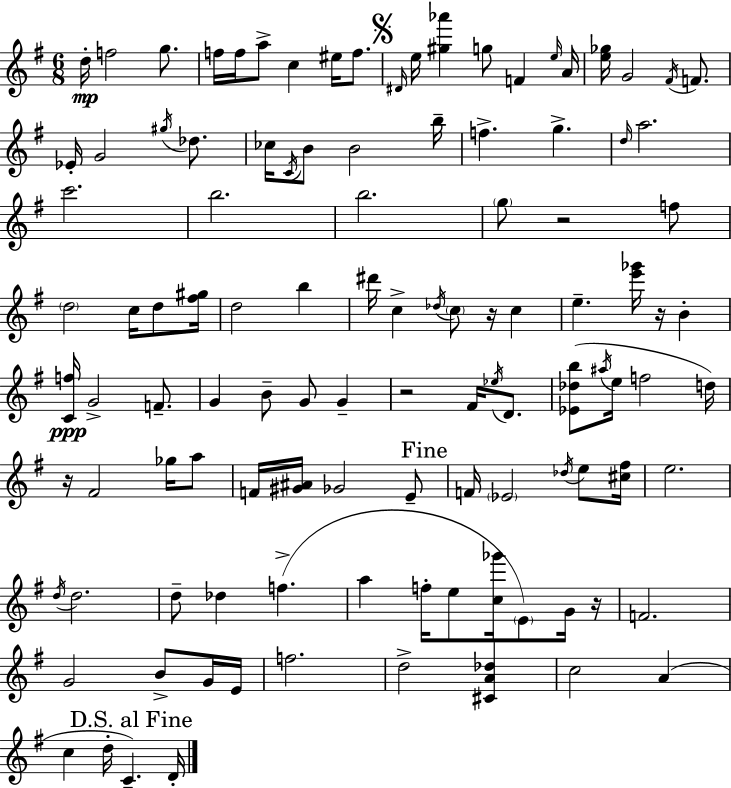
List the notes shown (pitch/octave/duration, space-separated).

D5/s F5/h G5/e. F5/s F5/s A5/e C5/q E#5/s F5/e. {D#4/s} E5/s [G#5,Ab6]/q G5/e F4/q {E5/s} A4/s [E5,Gb5]/s G4/h {F#4/s} F4/e. Eb4/s G4/h {G#5/s} Db5/e. Cb5/s {C4/s} B4/e B4/h B5/s F5/q. G5/q. {D5/s} A5/h. C6/h. B5/h. B5/h. G5/e R/h F5/e D5/h C5/s D5/e [F#5,G#5]/s D5/h B5/q D#6/s C5/q {Db5/s} C5/e R/s C5/q E5/q. [E6,Gb6]/s R/s B4/q [C4,F5]/s G4/h F4/e. G4/q B4/e G4/e G4/q R/h F#4/s {Eb5/s} D4/e. [Eb4,Db5,B5]/e {A#5/s} E5/s F5/h D5/s R/s F#4/h Gb5/s A5/e F4/s [G#4,A#4]/s Gb4/h E4/e F4/s Eb4/h {Db5/s} E5/e [C#5,F#5]/s E5/h. {D5/s} D5/h. D5/e Db5/q F5/q. A5/q F5/s E5/e [C5,Gb6]/s E4/e G4/s R/s F4/h. G4/h B4/e G4/s E4/s F5/h. D5/h [C#4,A4,Db5]/q C5/h A4/q C5/q D5/s C4/q. D4/s